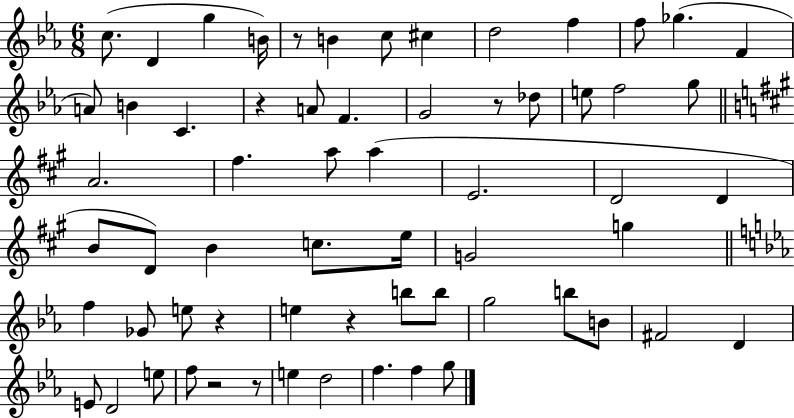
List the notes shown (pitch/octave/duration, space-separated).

C5/e. D4/q G5/q B4/s R/e B4/q C5/e C#5/q D5/h F5/q F5/e Gb5/q. F4/q A4/e B4/q C4/q. R/q A4/e F4/q. G4/h R/e Db5/e E5/e F5/h G5/e A4/h. F#5/q. A5/e A5/q E4/h. D4/h D4/q B4/e D4/e B4/q C5/e. E5/s G4/h G5/q F5/q Gb4/e E5/e R/q E5/q R/q B5/e B5/e G5/h B5/e B4/e F#4/h D4/q E4/e D4/h E5/e F5/e R/h R/e E5/q D5/h F5/q. F5/q G5/e